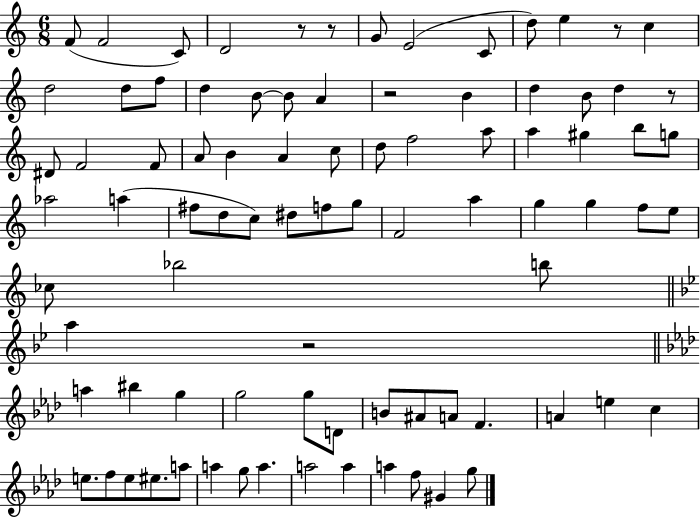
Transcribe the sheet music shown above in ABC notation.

X:1
T:
M:6/8
L:1/8
K:C
(F F4 C) | D4 z z | G (E4 C | d) e2 z c2 |
d4 d f | d2 B- B A2 | z4 B2 | d2 B d2 z |
^D F4 F | A B2 A2 c | d f4 a | a2 ^g2 b =g |
_a4 (=a2 | ^f d c) ^d =f g | F4 a2 | g2 g2 f e |
_c _b4 =b ||
K:Gm
a2 z4 ||
K:Fm
=a2 ^b2 g2 | g4 g =D | =B ^A =A F3 | =A2 =e2 c2 |
=e3/2 f =e ^e3/2 =a | =a2 g =a3 | =a4 =a2 | =a2 f ^G2 =g |]